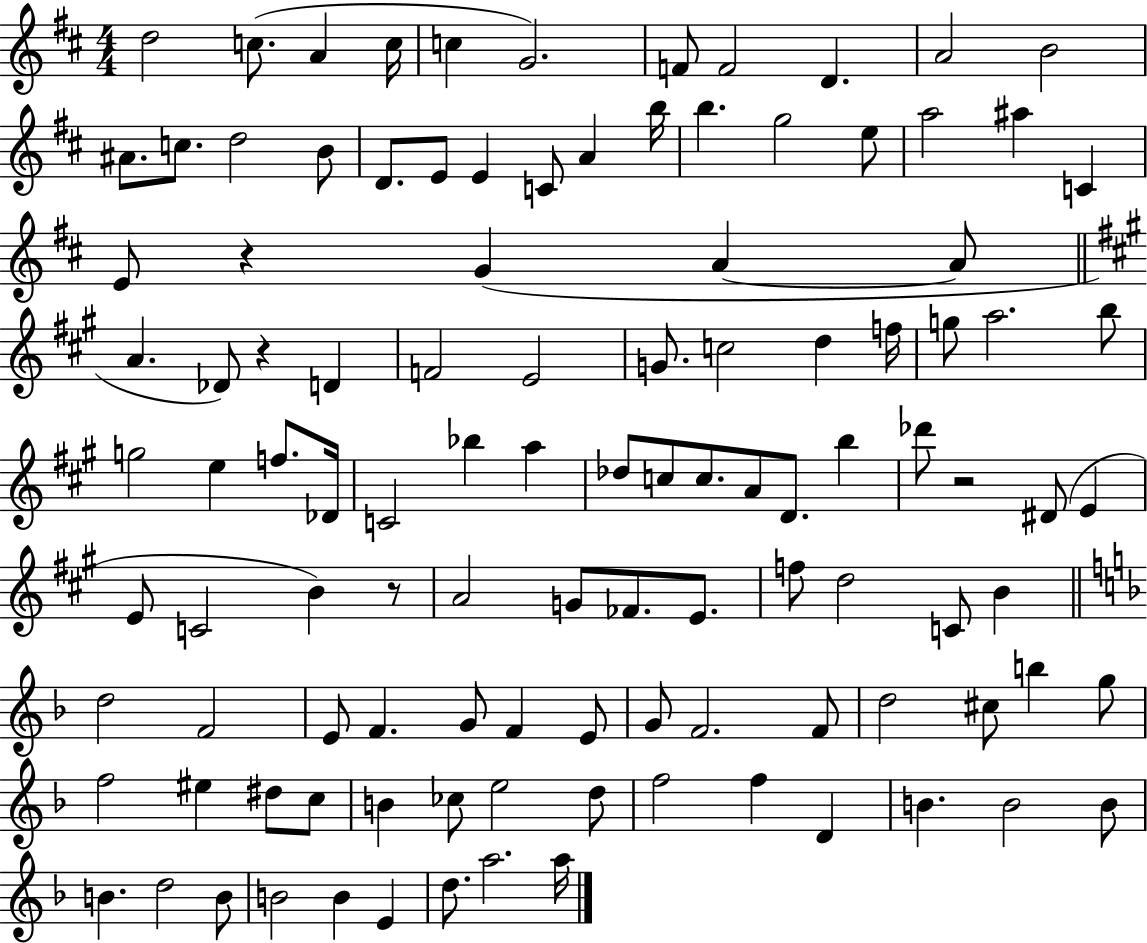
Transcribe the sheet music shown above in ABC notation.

X:1
T:
M:4/4
L:1/8
K:D
d4 (=c3/2 A2 =c/2 | =c2 G6) | =F =F4 D3 | A4 B4 |
^A3/2 =c3/2 d4 B | D3/2 E E2 =C A2 b/2 | b3 g4 e | a4 ^a2 =C2 |
E z2 (G2 A2- A ||
K:A
A3 _D) z2 =D2 | =F4 E4 | =G3/2 =c4 d2 =f/2 | =g a6 b |
=g4 e2 =f3/2 _D/2 | =C4 _b2 a2 | _d =c =c3/2 A =D3/2 b2 | _d' z4 (^D E2 |
E =C4 B2) z | A4 =G _F3/2 E3/2 | =f d4 =C B2 ||
K:F
d4 F4 | E F3 G F2 E | G F6 F | d4 ^c =b2 g |
f4 ^e2 ^d c | =B2 _c e4 d | f4 f2 D2 | =B3 =B4 =B |
=B3 d4 =B | =B4 =B2 E2 | d3/2 a6 a/2 |]